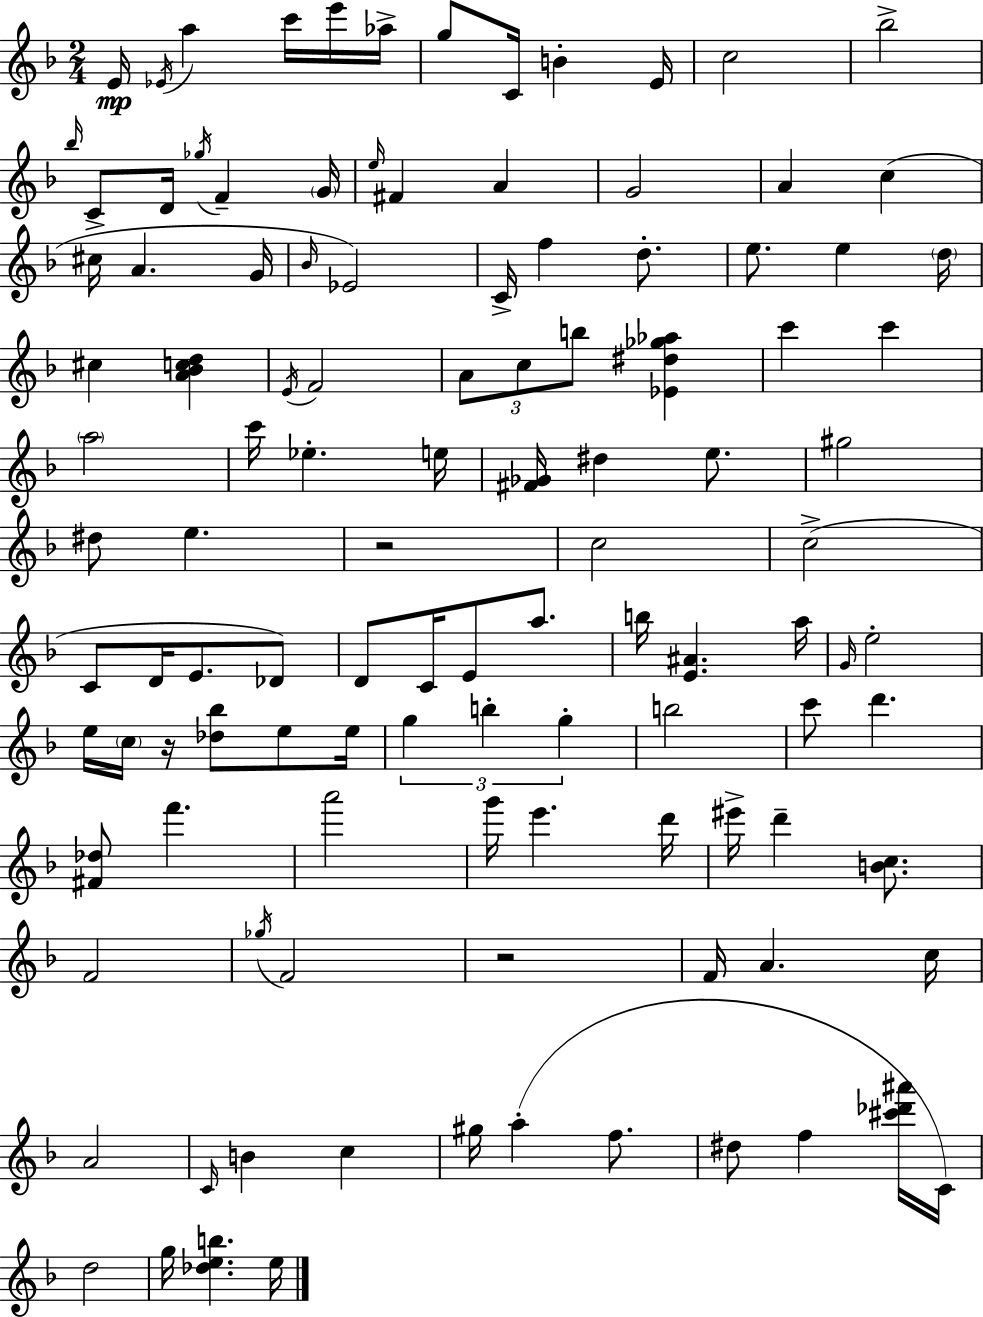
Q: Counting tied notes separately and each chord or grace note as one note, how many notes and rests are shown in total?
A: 114